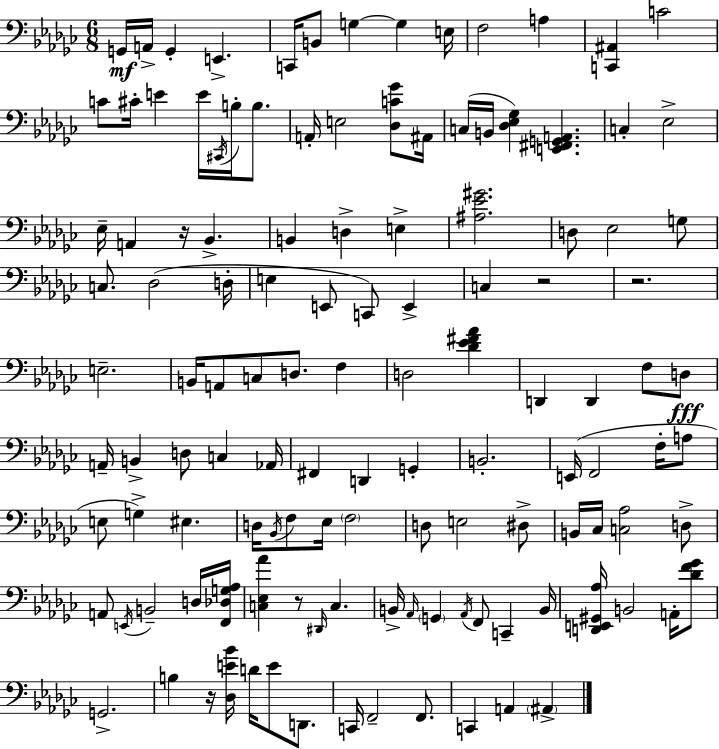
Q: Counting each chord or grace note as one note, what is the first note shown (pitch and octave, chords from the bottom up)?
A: G2